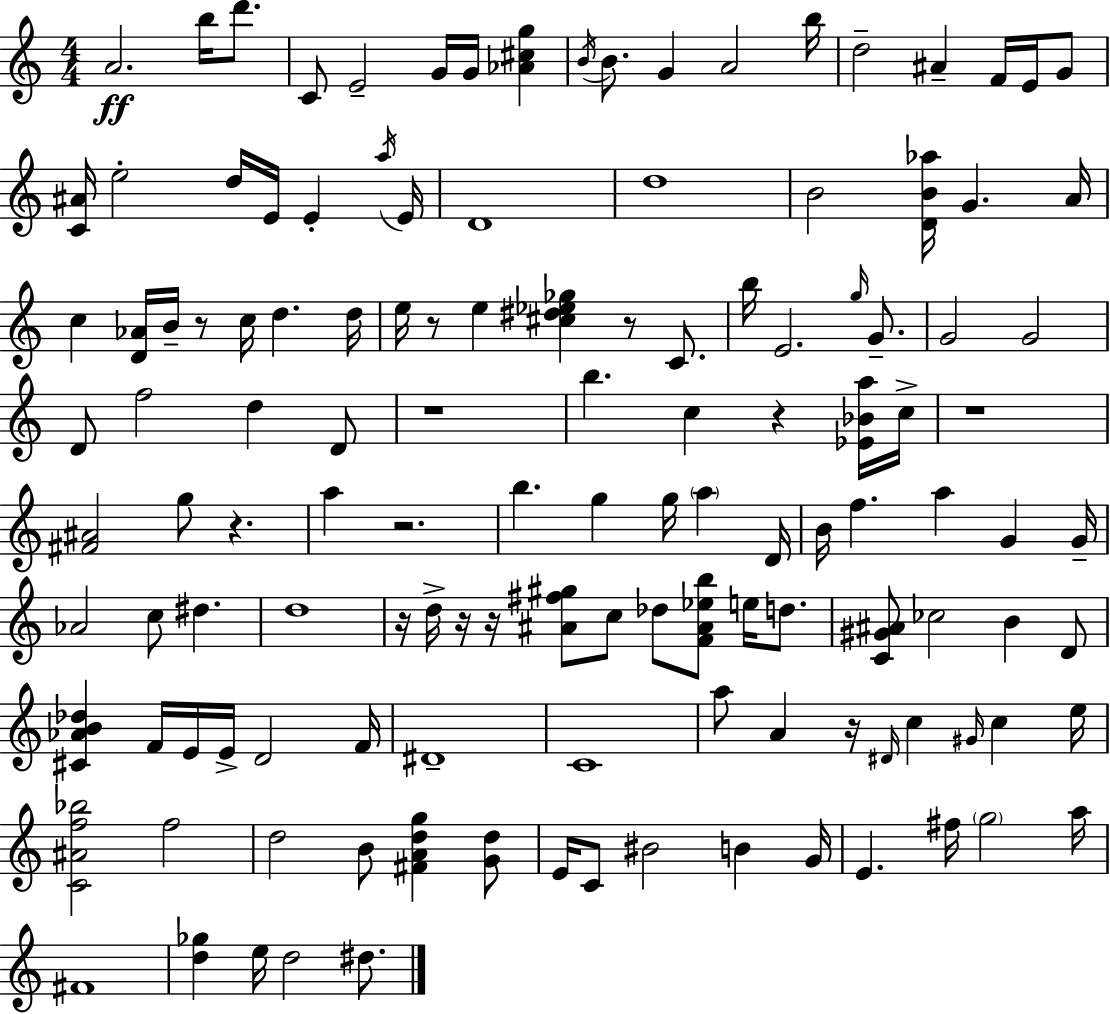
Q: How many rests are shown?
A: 12